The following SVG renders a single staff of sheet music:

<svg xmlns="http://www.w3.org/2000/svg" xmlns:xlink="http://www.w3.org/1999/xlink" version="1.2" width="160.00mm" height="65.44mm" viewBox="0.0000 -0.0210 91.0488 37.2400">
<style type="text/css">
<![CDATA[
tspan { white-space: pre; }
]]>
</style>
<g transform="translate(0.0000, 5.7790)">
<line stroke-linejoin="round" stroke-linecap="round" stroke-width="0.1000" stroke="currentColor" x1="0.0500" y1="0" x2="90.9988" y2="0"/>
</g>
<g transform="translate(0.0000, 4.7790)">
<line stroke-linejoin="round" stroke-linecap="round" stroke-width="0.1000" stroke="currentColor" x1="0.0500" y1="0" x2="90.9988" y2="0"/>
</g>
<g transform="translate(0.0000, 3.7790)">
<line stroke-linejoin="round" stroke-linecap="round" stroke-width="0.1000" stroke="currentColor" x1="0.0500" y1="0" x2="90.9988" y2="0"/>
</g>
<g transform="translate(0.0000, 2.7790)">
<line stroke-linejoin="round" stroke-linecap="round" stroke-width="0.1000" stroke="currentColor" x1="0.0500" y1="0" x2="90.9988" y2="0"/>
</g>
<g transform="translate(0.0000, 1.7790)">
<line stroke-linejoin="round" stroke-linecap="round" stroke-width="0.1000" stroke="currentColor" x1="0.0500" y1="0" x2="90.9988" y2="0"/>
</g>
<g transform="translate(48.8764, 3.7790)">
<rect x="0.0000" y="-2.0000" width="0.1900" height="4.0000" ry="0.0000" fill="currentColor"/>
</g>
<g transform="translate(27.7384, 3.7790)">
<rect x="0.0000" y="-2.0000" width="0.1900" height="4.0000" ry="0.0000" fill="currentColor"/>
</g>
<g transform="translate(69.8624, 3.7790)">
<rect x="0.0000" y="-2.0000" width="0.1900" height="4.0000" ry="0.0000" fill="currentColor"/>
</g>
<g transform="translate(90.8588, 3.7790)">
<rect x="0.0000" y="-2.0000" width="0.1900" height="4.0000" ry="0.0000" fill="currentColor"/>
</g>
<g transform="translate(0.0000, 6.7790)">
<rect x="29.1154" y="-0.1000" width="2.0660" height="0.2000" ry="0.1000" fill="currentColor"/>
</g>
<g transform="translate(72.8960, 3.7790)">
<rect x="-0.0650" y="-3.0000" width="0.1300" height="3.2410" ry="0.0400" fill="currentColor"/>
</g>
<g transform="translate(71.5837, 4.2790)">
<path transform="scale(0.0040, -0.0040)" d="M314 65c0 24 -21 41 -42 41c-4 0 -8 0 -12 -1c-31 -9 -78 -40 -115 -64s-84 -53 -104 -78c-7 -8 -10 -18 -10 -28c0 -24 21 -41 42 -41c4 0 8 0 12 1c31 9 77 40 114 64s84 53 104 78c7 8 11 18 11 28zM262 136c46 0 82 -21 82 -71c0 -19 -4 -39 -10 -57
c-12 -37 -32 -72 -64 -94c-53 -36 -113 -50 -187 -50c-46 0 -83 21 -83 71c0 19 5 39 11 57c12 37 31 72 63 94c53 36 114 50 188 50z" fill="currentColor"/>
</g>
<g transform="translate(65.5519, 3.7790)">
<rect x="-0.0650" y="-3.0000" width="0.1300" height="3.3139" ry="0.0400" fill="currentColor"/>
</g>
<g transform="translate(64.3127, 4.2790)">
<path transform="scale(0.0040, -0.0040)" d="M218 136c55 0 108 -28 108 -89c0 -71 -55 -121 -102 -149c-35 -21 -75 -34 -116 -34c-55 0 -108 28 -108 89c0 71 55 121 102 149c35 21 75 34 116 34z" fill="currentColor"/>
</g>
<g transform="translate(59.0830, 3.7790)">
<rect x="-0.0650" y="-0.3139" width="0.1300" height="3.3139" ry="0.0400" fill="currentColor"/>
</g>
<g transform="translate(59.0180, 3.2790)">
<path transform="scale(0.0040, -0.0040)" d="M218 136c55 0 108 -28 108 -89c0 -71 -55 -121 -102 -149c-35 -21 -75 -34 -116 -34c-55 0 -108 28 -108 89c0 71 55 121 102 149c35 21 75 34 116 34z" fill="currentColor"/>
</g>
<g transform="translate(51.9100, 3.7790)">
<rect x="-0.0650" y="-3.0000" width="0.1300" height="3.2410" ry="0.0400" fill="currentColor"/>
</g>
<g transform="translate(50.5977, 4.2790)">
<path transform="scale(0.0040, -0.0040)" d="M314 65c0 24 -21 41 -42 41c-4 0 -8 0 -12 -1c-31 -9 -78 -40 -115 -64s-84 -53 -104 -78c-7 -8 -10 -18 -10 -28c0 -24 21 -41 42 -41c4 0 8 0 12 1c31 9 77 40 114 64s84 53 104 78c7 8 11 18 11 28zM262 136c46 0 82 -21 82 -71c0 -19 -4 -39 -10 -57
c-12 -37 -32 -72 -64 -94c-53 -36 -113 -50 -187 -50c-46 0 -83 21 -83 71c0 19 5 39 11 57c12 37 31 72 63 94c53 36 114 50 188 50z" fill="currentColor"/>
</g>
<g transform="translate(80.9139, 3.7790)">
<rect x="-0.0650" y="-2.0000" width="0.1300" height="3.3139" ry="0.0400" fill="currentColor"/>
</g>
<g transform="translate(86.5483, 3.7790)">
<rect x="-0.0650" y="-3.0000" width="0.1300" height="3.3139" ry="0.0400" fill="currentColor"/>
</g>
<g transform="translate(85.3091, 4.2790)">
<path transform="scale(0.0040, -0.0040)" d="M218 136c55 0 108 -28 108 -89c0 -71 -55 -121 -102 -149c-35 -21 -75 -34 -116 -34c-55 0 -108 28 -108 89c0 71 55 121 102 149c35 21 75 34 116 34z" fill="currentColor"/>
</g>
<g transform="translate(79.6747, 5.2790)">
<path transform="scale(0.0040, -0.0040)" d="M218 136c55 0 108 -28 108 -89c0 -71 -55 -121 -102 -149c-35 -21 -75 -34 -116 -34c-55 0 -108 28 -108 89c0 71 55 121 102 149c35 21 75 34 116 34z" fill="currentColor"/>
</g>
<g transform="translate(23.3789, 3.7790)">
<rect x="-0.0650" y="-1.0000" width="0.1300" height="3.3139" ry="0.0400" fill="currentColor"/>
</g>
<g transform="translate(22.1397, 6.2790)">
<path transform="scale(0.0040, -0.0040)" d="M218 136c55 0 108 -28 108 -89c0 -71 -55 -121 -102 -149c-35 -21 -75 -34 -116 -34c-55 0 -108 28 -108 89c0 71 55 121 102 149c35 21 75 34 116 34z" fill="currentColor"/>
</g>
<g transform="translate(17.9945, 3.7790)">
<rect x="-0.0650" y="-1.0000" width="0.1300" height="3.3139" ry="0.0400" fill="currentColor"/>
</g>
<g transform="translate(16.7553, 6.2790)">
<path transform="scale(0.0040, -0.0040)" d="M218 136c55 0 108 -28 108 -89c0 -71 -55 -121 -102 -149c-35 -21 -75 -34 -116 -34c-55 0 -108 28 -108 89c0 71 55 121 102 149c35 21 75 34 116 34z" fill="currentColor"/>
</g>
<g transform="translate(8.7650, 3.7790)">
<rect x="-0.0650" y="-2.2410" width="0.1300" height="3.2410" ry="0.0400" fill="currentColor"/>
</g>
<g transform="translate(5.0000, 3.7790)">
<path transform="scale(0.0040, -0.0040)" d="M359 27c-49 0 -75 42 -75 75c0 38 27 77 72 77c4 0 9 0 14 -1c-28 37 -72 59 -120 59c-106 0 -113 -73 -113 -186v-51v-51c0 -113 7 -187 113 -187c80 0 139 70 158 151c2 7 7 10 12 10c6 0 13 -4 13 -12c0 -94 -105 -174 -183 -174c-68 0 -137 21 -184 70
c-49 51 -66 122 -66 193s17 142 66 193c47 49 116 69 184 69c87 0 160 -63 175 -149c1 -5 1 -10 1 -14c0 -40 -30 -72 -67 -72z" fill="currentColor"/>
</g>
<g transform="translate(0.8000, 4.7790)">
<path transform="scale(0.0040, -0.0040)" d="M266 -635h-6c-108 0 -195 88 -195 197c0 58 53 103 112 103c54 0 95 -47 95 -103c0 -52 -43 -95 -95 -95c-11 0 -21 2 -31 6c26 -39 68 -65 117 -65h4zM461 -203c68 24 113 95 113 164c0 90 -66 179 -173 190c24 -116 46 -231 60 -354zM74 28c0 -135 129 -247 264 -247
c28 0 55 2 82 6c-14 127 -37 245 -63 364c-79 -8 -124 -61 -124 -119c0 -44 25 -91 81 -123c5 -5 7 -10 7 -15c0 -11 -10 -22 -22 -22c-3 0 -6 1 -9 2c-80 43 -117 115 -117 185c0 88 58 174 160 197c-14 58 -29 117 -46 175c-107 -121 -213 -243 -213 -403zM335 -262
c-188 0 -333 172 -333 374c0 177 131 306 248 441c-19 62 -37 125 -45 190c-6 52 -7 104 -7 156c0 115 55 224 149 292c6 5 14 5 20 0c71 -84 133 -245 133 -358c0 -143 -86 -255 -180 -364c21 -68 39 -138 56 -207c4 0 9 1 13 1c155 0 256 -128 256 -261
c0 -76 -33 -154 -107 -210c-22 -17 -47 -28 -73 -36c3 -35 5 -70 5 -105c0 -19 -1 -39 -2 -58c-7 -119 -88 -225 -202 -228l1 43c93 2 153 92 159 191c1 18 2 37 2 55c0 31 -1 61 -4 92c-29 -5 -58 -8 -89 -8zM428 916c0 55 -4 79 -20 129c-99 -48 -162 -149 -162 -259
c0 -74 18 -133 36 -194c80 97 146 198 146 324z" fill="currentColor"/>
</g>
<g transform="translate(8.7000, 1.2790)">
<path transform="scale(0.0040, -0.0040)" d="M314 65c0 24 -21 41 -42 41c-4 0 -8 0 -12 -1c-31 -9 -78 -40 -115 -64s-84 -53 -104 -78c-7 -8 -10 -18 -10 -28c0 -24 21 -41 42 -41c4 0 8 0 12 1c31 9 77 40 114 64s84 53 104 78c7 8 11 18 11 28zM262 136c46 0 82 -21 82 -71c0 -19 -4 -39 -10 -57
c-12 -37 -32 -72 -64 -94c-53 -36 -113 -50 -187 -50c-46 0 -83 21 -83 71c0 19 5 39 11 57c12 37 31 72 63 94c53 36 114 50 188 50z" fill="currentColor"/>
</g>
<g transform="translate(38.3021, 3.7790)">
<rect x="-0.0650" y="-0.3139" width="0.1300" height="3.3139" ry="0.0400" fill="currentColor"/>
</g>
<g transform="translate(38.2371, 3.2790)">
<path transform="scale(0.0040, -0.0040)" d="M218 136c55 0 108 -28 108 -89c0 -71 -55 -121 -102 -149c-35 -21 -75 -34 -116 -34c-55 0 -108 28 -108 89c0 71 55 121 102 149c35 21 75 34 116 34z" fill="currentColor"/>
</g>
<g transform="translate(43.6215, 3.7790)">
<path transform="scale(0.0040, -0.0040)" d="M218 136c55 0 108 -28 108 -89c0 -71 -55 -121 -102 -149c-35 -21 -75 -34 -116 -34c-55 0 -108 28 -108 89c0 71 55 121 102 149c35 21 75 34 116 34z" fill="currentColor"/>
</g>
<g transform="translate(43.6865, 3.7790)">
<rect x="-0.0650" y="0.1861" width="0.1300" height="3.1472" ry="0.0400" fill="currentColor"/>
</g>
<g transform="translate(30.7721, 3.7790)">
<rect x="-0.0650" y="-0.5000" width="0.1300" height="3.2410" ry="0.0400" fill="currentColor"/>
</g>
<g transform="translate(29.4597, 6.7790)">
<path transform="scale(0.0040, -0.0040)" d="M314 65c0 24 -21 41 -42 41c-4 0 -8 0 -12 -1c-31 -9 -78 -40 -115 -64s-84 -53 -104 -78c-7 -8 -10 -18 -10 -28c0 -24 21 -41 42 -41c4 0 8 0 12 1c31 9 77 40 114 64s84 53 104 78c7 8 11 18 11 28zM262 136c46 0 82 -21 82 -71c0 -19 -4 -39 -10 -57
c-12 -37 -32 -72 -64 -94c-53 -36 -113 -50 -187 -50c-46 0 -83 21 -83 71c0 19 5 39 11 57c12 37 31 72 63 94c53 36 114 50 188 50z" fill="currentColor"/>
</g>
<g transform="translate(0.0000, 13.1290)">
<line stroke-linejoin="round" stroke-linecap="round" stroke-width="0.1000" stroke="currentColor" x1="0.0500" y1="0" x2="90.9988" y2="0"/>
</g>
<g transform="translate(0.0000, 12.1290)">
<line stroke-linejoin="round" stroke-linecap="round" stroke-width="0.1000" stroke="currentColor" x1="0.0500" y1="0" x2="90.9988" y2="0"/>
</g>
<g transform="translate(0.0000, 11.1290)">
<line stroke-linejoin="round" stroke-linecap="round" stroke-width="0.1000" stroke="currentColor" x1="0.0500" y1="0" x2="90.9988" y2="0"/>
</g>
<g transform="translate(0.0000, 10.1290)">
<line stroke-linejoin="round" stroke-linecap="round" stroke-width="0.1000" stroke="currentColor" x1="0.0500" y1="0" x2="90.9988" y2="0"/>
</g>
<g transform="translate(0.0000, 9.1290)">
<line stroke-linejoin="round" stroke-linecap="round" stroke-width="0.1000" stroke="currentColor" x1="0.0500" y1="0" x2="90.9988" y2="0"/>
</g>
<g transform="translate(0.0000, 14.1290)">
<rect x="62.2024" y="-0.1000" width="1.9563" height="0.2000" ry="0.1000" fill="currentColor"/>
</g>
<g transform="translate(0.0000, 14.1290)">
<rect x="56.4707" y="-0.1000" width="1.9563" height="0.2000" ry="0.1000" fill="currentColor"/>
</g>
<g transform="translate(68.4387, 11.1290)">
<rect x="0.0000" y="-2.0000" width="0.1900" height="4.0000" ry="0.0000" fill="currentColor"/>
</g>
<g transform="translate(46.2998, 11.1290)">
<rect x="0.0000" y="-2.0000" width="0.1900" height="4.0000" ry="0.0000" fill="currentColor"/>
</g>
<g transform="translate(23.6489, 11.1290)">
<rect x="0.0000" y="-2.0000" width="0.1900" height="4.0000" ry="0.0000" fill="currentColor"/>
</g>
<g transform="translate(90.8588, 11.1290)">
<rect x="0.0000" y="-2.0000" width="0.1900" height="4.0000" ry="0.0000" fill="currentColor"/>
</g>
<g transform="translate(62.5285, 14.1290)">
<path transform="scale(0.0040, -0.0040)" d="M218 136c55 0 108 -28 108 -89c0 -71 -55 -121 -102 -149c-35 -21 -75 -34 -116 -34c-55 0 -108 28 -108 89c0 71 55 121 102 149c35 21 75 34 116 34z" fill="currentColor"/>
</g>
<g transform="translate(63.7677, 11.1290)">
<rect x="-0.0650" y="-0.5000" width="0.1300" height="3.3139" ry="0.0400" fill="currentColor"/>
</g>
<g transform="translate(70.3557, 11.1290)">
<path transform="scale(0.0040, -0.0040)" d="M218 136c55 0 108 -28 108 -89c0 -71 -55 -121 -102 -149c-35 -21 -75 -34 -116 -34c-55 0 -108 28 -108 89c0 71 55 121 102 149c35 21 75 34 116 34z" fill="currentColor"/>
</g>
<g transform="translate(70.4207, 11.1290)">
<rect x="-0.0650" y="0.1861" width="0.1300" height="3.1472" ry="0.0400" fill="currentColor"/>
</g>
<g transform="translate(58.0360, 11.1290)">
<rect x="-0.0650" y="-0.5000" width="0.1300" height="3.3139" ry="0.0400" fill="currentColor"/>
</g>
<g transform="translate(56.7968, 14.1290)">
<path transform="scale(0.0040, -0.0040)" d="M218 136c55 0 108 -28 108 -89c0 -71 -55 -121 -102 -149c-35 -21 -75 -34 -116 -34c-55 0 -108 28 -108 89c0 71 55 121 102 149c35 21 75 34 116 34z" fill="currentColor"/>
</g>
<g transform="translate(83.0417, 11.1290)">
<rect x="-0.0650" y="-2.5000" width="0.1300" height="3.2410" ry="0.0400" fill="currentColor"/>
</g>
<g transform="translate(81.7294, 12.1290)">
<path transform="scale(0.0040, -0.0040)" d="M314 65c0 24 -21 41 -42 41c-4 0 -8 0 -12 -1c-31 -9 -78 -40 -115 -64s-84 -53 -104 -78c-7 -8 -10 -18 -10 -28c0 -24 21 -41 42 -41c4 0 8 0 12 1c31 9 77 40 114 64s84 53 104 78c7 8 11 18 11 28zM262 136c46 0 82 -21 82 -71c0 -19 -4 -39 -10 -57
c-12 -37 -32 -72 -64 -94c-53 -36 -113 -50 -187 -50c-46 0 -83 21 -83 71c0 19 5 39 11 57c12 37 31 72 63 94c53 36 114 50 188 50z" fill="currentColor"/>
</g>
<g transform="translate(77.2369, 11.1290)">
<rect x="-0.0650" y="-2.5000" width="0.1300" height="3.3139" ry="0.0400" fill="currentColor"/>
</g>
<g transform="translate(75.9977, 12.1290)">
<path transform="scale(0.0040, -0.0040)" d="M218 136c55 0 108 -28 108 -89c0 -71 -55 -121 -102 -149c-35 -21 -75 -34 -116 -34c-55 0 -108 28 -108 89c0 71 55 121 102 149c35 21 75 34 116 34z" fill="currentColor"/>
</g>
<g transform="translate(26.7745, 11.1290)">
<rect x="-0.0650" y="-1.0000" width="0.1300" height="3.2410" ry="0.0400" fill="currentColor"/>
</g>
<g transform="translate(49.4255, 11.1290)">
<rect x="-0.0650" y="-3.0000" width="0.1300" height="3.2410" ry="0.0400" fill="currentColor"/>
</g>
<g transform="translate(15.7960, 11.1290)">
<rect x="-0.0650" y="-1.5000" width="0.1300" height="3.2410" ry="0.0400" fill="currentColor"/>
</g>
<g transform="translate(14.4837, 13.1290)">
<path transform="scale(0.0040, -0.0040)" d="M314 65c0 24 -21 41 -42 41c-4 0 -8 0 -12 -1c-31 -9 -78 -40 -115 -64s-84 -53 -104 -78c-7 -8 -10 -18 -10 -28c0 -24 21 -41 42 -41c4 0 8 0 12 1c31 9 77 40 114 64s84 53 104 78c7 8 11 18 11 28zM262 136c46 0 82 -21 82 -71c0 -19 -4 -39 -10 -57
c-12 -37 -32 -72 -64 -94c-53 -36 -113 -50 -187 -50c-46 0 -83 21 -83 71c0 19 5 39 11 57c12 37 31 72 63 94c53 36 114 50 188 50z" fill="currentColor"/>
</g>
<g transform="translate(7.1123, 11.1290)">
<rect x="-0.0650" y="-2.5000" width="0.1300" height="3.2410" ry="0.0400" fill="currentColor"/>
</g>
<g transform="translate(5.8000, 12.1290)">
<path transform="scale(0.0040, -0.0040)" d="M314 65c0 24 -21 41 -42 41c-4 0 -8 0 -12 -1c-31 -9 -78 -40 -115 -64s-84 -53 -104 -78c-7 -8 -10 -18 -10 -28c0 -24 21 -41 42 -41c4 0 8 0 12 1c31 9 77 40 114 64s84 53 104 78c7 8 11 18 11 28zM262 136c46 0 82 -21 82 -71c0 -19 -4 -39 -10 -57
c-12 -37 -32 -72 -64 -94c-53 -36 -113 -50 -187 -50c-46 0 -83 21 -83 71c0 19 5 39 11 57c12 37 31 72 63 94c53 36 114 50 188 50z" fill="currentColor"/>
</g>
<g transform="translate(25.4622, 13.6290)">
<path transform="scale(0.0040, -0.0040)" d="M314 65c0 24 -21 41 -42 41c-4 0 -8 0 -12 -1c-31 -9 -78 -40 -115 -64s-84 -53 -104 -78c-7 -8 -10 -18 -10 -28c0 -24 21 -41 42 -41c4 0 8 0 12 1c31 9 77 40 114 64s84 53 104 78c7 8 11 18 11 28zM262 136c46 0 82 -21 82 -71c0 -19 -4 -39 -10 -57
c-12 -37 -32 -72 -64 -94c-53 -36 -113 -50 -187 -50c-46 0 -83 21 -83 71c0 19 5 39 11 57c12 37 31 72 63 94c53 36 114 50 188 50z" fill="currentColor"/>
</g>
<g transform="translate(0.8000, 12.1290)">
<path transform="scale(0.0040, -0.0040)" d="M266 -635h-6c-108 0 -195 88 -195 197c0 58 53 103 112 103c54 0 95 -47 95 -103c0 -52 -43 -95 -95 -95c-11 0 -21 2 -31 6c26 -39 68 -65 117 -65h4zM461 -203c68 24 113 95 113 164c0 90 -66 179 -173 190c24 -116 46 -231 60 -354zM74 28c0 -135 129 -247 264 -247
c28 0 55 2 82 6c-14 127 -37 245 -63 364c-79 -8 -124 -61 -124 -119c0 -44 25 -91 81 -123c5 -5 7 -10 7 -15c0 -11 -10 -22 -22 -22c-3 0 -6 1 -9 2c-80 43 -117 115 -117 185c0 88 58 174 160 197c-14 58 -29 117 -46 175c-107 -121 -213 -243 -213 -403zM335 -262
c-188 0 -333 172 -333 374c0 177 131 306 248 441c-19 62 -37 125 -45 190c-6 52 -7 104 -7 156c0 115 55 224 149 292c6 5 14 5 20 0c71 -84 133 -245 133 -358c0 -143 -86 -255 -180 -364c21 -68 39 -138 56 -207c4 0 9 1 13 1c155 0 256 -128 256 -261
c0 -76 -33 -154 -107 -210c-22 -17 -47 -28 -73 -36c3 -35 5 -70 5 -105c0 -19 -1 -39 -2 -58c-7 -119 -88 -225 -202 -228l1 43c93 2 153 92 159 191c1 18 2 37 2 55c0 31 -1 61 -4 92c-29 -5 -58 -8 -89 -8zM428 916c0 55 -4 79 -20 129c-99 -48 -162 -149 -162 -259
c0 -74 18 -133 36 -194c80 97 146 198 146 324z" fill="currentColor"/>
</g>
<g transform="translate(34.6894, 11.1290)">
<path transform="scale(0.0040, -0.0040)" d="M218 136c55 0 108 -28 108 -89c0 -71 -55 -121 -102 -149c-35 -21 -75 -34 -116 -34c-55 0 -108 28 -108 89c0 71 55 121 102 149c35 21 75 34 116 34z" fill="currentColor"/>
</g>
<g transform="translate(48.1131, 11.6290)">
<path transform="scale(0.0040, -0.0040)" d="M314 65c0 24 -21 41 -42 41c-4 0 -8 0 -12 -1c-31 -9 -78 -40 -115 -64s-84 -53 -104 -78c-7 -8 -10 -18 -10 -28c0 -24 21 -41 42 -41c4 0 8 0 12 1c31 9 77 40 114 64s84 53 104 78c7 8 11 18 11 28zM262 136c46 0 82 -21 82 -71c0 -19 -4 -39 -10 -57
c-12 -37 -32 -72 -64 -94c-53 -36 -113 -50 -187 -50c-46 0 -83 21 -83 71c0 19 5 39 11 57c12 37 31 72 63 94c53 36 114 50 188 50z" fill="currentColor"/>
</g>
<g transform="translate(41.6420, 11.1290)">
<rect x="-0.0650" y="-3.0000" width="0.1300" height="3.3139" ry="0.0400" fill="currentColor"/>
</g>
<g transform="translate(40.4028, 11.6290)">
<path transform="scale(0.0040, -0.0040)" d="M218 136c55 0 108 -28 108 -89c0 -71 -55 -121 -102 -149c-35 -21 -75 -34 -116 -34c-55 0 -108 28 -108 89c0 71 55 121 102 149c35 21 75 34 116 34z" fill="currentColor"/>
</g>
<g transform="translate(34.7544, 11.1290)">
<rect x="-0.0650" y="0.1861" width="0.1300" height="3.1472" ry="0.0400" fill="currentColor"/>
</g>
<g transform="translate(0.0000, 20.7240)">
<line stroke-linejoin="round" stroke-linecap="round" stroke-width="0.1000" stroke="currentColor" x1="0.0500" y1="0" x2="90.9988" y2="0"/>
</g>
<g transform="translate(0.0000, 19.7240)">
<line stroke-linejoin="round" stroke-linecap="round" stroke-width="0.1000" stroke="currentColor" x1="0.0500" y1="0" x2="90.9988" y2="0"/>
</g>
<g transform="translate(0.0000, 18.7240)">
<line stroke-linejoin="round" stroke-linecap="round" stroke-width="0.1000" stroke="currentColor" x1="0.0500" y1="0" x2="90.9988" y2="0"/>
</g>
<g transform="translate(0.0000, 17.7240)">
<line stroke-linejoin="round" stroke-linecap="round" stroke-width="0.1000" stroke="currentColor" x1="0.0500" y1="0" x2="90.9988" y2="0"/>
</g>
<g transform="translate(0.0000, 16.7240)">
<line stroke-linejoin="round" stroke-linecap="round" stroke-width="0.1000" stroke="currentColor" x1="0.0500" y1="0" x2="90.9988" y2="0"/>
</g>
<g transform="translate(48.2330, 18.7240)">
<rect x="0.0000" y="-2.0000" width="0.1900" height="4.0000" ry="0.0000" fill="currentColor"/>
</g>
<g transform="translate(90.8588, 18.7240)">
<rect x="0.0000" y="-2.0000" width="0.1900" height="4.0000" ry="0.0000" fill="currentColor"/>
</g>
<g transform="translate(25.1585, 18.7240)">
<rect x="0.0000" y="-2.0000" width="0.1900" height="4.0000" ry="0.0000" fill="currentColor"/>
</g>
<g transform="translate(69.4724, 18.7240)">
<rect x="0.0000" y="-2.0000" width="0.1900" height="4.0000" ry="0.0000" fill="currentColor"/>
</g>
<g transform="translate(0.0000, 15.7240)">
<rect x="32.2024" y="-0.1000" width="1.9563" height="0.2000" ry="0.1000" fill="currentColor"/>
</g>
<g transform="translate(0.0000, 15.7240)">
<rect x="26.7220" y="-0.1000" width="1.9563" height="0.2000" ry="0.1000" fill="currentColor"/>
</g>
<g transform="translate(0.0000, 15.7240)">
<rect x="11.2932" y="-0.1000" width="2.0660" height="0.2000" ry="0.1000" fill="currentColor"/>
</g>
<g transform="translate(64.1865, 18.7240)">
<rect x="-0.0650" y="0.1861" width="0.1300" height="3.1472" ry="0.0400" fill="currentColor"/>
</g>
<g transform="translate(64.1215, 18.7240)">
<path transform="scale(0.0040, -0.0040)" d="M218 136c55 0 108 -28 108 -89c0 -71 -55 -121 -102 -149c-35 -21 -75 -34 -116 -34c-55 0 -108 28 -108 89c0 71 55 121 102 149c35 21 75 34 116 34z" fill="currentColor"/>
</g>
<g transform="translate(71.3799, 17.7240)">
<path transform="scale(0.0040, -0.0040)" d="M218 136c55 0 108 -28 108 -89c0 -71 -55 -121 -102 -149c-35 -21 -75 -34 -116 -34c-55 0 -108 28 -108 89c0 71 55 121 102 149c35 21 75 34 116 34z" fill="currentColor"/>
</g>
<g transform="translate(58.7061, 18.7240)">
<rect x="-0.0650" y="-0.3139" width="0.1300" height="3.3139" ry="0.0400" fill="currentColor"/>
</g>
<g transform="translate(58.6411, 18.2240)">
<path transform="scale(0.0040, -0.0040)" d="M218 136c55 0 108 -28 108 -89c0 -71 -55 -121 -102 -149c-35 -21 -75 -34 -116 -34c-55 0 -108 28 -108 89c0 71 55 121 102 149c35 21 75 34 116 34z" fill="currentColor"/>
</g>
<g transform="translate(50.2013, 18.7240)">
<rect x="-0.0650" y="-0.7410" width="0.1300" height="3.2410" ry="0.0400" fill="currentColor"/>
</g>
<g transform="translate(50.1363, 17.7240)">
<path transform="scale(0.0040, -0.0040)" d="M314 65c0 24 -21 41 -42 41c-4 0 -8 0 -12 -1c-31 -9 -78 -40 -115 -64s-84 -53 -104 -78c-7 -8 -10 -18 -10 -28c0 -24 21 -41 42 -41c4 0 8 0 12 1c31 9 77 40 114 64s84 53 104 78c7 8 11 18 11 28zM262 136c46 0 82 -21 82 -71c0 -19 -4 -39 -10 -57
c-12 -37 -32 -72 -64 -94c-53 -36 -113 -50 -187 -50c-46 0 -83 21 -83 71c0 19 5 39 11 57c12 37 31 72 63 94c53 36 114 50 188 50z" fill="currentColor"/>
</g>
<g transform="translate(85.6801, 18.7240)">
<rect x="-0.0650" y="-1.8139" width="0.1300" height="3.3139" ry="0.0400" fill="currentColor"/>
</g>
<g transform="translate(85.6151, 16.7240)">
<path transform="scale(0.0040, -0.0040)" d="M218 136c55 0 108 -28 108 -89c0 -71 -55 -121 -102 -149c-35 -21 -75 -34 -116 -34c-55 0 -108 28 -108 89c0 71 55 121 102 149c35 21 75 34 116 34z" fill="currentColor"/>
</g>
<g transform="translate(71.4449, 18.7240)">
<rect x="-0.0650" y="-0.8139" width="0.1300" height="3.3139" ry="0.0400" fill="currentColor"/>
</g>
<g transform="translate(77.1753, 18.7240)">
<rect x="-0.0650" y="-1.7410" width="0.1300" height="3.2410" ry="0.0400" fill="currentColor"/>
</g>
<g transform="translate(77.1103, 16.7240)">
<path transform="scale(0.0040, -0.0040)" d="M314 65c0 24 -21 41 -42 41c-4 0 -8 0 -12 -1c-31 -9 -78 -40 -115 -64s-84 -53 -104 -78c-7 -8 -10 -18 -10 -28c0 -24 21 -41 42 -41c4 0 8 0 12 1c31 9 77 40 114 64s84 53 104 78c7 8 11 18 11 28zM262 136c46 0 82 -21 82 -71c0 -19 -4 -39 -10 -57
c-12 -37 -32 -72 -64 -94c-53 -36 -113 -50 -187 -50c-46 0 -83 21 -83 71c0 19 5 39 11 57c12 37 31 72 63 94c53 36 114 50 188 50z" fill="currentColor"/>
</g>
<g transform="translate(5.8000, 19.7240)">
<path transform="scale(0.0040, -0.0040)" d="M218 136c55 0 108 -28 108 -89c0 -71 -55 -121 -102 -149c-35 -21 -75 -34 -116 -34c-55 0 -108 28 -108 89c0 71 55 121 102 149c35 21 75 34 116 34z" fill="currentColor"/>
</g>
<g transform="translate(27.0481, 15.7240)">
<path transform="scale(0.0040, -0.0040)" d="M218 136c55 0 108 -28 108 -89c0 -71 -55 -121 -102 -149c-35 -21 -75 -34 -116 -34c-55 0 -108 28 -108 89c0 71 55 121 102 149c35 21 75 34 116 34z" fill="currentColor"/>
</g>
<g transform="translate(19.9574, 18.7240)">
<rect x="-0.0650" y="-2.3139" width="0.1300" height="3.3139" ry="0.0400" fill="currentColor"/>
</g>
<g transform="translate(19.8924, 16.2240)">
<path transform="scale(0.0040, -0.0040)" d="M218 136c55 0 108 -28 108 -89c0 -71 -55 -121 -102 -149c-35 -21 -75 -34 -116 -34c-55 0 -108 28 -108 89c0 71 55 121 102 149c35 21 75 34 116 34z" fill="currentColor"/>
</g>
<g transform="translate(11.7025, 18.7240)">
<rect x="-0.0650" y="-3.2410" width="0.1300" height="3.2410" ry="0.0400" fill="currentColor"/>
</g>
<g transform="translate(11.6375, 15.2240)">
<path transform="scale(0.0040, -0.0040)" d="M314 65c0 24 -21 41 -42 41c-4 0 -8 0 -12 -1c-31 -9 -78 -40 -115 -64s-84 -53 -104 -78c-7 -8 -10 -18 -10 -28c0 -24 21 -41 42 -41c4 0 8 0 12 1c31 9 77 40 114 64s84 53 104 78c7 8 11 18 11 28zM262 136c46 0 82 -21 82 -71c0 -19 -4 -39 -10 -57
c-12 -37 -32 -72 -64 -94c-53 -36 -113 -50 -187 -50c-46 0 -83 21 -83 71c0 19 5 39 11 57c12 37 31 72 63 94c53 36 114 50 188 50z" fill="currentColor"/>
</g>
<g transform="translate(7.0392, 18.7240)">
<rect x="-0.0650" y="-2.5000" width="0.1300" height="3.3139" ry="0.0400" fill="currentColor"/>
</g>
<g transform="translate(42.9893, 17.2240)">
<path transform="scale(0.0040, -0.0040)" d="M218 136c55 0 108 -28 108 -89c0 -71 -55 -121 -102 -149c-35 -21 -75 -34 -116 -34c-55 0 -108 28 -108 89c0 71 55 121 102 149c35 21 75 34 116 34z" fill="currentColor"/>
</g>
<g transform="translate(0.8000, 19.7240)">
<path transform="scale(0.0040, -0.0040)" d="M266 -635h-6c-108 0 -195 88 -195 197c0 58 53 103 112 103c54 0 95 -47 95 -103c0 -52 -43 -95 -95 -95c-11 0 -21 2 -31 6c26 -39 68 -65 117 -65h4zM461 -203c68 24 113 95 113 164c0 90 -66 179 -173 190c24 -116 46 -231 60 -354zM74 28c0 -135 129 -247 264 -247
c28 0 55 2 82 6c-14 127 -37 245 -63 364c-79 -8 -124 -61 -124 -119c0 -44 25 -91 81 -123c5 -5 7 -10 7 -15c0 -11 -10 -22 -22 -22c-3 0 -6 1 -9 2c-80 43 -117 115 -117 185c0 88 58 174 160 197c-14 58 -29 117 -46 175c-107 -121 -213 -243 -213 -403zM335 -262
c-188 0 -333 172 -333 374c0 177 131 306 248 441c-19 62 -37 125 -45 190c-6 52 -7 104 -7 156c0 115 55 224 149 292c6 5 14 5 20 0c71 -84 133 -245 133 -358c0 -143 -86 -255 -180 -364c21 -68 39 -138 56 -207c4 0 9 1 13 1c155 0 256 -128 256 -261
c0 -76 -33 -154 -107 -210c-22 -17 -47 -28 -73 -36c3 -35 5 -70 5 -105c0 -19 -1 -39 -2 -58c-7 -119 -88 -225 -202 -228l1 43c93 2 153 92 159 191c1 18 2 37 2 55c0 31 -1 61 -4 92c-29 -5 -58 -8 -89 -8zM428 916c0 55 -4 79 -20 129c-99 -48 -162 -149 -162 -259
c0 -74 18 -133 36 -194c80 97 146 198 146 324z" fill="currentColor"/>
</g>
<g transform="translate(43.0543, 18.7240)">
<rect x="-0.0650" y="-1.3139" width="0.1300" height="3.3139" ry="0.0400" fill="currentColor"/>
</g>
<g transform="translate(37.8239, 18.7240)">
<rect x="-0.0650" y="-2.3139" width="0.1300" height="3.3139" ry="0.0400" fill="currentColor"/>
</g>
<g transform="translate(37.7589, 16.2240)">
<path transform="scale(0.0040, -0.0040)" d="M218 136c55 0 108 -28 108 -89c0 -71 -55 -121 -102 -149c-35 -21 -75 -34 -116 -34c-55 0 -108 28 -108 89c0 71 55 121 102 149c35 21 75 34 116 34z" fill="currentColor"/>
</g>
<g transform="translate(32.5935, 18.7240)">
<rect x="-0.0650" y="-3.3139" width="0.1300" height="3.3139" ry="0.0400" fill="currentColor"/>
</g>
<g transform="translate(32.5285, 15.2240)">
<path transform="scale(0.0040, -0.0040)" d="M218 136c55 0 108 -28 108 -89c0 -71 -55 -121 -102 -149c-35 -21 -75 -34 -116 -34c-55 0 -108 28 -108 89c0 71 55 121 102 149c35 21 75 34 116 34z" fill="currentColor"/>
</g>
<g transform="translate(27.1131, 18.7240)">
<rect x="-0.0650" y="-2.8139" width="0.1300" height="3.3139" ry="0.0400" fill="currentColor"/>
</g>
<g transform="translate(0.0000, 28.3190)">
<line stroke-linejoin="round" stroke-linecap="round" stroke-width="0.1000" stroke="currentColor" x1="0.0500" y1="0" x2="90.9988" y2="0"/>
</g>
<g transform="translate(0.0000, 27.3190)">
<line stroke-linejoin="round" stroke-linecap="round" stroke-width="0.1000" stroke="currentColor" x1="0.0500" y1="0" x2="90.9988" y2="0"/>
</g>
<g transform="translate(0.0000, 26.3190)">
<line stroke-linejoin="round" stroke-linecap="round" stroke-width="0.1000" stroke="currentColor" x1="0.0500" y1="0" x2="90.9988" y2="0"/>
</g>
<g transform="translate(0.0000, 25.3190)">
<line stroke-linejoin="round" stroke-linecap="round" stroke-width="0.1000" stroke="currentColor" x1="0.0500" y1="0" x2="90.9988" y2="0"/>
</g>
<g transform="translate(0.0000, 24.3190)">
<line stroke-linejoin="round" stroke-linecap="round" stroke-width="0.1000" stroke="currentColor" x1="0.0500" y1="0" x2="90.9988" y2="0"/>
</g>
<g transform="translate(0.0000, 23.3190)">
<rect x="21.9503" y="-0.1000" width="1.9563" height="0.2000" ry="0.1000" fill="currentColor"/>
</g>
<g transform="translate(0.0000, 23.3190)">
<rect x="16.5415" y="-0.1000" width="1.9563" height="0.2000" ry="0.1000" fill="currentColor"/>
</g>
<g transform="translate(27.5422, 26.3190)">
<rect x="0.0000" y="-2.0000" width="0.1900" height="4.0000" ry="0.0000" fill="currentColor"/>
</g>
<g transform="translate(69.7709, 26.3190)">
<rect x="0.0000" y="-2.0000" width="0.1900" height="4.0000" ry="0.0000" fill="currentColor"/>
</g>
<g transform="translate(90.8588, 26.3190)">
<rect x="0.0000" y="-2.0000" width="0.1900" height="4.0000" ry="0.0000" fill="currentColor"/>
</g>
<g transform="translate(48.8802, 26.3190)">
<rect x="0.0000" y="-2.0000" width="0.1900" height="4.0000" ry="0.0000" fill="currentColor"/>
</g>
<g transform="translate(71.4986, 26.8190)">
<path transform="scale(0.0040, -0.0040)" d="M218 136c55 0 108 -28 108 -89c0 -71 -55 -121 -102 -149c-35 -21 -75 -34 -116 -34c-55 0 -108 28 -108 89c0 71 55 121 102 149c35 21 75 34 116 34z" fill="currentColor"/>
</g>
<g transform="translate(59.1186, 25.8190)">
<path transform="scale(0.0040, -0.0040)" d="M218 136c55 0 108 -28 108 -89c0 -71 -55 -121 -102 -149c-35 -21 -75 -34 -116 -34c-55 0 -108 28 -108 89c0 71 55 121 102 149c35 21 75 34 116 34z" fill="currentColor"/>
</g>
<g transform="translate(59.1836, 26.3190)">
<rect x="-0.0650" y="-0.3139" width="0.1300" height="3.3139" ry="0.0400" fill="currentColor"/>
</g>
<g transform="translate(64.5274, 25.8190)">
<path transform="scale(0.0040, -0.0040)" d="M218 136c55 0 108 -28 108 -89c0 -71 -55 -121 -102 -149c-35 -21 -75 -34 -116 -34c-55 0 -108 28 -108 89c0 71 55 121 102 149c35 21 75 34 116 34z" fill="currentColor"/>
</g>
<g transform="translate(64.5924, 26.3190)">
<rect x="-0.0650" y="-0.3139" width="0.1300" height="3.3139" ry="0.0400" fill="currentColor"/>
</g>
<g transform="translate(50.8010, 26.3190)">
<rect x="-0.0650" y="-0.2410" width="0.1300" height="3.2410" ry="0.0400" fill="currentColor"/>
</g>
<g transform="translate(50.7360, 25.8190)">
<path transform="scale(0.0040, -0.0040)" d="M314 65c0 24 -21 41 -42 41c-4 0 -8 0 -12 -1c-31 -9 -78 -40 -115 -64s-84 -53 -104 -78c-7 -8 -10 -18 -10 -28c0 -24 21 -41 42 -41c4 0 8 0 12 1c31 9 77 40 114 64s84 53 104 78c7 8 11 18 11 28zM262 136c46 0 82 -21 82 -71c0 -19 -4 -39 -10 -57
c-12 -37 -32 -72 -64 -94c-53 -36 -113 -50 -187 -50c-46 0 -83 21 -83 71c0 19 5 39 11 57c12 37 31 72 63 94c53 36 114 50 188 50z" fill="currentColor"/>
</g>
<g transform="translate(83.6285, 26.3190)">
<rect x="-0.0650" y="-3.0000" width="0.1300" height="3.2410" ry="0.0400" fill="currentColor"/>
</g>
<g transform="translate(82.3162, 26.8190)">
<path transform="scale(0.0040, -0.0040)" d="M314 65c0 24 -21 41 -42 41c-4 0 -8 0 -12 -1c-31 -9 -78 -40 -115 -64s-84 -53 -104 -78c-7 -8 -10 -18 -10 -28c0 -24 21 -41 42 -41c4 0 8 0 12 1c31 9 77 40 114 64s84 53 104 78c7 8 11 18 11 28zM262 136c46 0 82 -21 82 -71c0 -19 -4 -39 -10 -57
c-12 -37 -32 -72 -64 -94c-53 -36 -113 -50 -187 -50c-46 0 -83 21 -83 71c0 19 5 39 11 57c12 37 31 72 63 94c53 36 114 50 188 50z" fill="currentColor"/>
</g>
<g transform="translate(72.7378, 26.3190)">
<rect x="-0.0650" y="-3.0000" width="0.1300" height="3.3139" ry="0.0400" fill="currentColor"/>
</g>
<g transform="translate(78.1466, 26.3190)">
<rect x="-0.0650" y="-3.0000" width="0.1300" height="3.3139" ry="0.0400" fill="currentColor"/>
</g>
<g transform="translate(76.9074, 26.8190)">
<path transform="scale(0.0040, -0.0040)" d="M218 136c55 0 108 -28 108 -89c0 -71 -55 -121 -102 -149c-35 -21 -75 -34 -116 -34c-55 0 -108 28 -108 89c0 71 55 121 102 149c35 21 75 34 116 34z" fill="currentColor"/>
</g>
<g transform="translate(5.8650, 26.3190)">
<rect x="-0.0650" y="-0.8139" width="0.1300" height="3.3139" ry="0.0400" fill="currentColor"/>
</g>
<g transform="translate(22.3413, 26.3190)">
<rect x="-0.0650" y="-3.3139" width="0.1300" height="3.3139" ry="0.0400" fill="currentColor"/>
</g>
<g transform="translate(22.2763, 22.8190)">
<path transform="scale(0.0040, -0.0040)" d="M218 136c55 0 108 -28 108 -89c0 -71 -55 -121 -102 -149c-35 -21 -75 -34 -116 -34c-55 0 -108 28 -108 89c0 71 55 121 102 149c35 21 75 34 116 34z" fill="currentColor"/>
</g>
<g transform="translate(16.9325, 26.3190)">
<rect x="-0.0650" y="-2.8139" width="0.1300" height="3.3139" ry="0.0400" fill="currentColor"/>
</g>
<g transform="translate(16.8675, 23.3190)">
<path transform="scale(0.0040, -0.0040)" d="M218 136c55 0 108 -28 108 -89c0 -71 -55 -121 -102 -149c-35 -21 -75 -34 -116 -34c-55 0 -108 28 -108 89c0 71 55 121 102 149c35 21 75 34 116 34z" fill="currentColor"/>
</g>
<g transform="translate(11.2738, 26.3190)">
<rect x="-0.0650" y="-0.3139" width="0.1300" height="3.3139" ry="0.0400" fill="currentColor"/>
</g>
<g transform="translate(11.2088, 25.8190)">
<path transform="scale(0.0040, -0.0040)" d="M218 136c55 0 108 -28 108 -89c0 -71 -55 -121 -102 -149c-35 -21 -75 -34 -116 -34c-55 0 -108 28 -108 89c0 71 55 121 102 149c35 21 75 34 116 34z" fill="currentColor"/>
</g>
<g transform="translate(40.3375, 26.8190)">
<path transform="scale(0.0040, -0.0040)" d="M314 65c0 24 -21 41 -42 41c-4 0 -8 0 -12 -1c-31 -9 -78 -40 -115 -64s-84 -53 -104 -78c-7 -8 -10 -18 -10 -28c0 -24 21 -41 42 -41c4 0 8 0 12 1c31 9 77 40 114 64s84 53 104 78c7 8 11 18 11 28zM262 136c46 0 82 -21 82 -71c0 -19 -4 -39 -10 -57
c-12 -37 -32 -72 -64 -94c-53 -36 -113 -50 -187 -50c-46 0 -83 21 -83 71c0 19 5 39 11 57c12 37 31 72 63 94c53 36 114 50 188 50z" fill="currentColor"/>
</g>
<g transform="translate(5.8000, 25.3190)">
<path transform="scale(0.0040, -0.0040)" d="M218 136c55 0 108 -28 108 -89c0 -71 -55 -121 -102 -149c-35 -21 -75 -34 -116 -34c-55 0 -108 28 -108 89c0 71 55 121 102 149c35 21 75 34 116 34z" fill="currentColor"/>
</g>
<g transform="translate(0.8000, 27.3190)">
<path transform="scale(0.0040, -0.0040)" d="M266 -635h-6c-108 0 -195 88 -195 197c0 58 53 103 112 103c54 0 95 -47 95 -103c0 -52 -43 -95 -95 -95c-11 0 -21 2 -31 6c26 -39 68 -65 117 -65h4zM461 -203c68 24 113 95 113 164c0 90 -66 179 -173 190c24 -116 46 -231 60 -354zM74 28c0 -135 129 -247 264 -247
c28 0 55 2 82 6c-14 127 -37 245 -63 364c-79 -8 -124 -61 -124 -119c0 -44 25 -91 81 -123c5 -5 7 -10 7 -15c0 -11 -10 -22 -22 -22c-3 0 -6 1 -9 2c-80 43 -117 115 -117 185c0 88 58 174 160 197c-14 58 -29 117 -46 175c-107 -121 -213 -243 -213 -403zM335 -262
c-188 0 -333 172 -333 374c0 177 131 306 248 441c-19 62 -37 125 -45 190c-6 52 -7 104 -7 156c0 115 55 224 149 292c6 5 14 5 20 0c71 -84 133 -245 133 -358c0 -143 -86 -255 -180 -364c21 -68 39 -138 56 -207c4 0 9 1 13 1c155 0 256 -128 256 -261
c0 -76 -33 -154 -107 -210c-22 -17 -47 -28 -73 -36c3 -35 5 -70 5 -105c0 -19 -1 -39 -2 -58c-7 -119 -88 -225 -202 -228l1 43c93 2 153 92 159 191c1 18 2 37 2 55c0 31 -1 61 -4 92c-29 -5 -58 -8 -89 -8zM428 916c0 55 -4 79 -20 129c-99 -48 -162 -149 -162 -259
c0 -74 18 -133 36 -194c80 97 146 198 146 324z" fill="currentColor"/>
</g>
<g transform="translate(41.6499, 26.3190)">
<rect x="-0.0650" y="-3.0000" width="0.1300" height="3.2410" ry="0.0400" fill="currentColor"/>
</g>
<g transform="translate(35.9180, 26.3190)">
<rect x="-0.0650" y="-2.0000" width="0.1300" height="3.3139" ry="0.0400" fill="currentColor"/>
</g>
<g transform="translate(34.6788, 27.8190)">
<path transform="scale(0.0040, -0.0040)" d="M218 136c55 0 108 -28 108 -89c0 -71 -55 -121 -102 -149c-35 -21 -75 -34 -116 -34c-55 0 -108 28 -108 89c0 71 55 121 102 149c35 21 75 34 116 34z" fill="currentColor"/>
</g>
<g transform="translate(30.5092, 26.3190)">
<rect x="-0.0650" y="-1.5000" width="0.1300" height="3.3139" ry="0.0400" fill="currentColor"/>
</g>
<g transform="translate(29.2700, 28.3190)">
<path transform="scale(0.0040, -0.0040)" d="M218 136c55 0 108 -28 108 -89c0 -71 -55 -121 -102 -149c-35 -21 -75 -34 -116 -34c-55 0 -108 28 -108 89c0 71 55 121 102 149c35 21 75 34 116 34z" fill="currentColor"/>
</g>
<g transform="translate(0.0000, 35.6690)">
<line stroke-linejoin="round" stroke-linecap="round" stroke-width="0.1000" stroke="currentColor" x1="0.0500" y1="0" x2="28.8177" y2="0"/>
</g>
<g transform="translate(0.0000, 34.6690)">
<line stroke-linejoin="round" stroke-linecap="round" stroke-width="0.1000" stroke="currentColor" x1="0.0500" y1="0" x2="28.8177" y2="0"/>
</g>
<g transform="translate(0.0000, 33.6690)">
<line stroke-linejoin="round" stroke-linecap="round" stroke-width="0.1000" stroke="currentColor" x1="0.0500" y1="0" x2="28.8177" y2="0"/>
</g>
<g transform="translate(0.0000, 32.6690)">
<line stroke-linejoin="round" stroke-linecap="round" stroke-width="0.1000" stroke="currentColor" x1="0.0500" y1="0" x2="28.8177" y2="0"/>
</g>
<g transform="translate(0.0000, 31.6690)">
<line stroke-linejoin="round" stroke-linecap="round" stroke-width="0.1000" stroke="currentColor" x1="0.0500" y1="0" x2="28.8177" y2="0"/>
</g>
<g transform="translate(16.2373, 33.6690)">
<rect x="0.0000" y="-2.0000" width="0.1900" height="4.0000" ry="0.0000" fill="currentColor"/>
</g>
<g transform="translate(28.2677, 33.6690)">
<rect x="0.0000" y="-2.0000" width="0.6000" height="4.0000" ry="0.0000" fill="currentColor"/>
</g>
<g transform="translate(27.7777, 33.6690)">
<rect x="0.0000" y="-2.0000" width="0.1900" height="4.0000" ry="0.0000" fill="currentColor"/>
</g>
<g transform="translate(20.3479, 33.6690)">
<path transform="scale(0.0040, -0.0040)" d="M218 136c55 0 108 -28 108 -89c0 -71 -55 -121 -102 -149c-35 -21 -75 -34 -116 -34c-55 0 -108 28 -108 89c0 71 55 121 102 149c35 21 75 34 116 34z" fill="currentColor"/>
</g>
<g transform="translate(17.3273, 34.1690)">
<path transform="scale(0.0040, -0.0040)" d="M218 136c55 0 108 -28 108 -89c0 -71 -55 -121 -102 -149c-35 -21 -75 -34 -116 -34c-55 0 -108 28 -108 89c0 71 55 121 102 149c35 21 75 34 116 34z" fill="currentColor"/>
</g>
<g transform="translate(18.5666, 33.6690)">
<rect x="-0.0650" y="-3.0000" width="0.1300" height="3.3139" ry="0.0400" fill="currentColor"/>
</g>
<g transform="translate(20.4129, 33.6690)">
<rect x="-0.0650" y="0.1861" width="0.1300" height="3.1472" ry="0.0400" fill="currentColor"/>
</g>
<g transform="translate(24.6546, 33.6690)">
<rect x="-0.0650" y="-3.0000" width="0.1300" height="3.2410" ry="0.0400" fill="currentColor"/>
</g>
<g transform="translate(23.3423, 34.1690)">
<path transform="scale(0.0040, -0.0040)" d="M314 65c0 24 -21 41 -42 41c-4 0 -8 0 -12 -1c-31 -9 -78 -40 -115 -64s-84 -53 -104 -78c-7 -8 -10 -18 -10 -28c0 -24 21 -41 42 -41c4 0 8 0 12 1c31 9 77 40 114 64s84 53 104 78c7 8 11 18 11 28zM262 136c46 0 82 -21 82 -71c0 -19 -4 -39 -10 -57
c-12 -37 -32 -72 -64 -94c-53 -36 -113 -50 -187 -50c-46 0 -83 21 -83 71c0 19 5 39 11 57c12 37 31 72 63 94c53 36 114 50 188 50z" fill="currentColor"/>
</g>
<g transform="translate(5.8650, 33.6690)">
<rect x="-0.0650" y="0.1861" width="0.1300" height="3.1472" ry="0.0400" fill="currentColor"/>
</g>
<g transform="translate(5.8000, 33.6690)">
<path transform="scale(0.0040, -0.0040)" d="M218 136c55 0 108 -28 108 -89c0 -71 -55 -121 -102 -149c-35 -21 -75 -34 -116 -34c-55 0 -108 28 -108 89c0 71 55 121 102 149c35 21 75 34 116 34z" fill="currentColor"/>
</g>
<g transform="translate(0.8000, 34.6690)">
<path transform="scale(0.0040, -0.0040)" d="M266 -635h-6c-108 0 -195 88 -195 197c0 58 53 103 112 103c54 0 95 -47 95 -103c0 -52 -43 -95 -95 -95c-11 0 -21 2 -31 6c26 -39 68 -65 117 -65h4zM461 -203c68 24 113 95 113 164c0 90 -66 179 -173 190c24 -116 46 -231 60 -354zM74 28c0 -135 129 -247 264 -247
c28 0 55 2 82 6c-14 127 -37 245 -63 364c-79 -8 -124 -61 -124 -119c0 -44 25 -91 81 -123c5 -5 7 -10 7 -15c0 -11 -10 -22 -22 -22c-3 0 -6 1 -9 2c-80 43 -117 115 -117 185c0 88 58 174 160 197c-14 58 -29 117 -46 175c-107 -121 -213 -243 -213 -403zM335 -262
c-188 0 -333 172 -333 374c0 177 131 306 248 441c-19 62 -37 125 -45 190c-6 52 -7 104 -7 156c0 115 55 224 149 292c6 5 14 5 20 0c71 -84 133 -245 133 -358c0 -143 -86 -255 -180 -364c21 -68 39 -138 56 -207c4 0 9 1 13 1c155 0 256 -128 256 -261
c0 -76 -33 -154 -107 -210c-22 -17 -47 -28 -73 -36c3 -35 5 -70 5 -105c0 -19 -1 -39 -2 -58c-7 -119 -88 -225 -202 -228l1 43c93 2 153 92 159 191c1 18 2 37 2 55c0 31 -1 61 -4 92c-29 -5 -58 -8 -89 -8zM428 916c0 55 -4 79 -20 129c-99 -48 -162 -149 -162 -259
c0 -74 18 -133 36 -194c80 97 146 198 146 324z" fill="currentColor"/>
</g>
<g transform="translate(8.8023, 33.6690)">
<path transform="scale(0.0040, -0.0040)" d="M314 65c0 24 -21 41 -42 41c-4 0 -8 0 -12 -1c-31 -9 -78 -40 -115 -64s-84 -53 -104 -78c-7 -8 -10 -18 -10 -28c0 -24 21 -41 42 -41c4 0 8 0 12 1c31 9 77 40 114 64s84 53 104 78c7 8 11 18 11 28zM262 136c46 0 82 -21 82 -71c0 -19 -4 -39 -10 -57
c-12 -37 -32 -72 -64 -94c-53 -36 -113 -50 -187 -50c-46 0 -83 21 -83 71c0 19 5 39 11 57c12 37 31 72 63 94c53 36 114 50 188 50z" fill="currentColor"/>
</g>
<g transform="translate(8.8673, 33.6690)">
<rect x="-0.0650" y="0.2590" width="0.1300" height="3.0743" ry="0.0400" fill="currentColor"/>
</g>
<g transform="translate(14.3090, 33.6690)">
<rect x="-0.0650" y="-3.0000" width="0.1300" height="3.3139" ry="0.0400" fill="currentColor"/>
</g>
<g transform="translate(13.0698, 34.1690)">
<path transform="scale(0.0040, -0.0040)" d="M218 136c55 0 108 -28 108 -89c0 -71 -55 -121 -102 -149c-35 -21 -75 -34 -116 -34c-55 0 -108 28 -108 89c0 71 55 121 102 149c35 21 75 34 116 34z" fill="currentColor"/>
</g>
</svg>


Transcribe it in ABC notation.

X:1
T:
M:C
L:1/8
K:C
g4 D2 D2 | C4 c2 B2 | A4 c2 A2 | A4 F2 A2 |
G4 E4 | D4 B2 A2 | A4 C2 C2 | B2 G2 G4 |
G2 b4 g2 | a2 b2 g2 e2 | d4 c2 B2 | d2 f4 f2 |
d2 c2 a2 b2 | E2 F2 A4 | c4 c2 c2 | A2 A2 A4 |
B2 B4 A2 | A2 B2 A4 |]